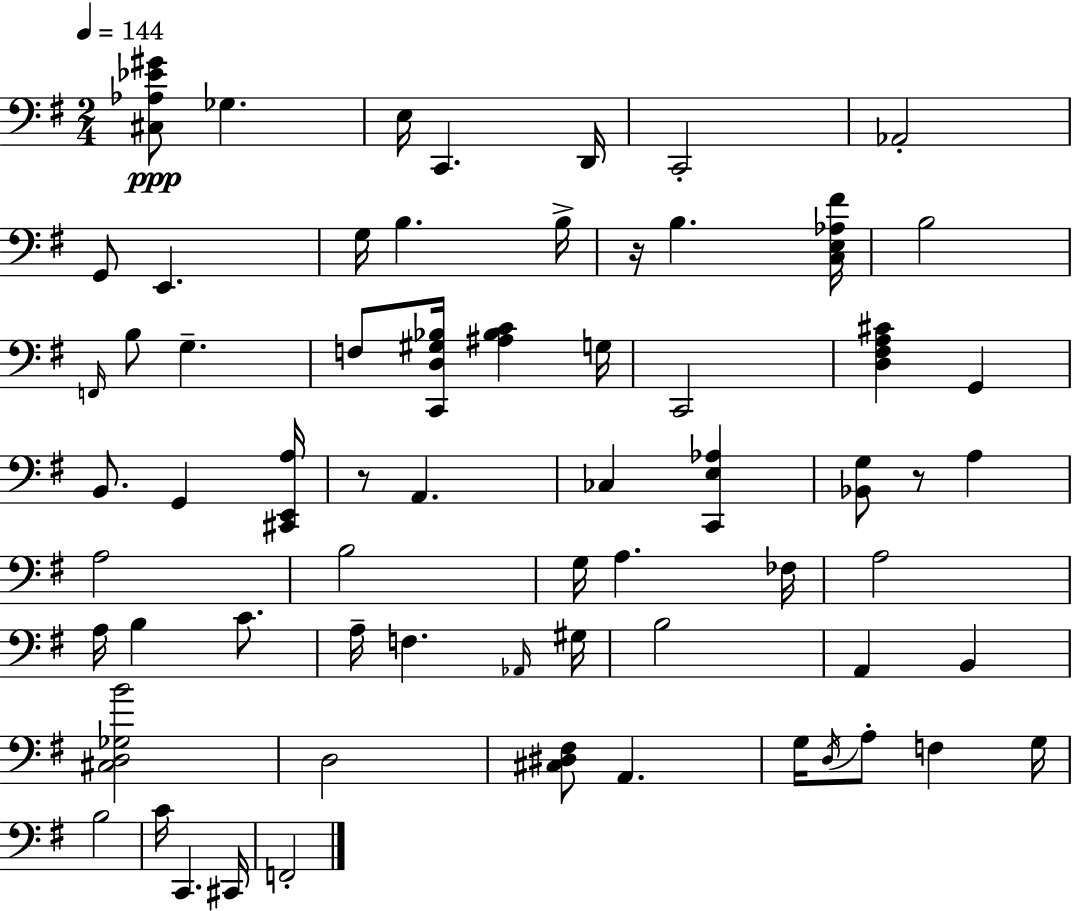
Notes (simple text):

[C#3,Ab3,Eb4,G#4]/e Gb3/q. E3/s C2/q. D2/s C2/h Ab2/h G2/e E2/q. G3/s B3/q. B3/s R/s B3/q. [C3,E3,Ab3,F#4]/s B3/h {F2/s} B3/e G3/q. F3/e [C2,D3,G#3,Bb3]/s [A#3,Bb3,C4]/q G3/s C2/h [D3,F#3,A3,C#4]/q G2/q B2/e. G2/q [C#2,E2,A3]/s R/e A2/q. Cb3/q [C2,E3,Ab3]/q [Bb2,G3]/e R/e A3/q A3/h B3/h G3/s A3/q. Fb3/s A3/h A3/s B3/q C4/e. A3/s F3/q. {Ab2/s} G#3/s B3/h A2/q B2/q [C#3,D3,Gb3,B4]/h D3/h [C#3,D#3,F#3]/e A2/q. G3/s {D3/s} A3/e F3/q G3/s B3/h C4/s C2/q. C#2/s F2/h